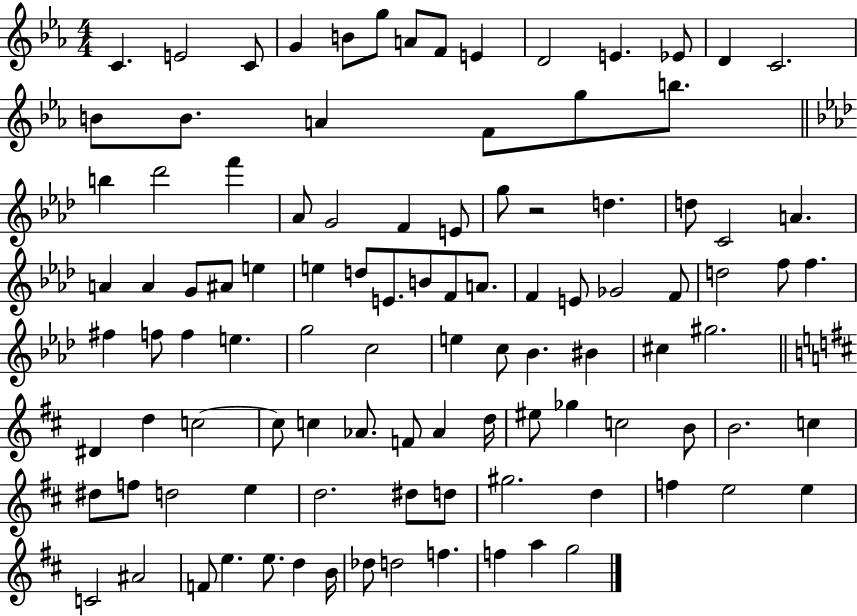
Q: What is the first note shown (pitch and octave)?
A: C4